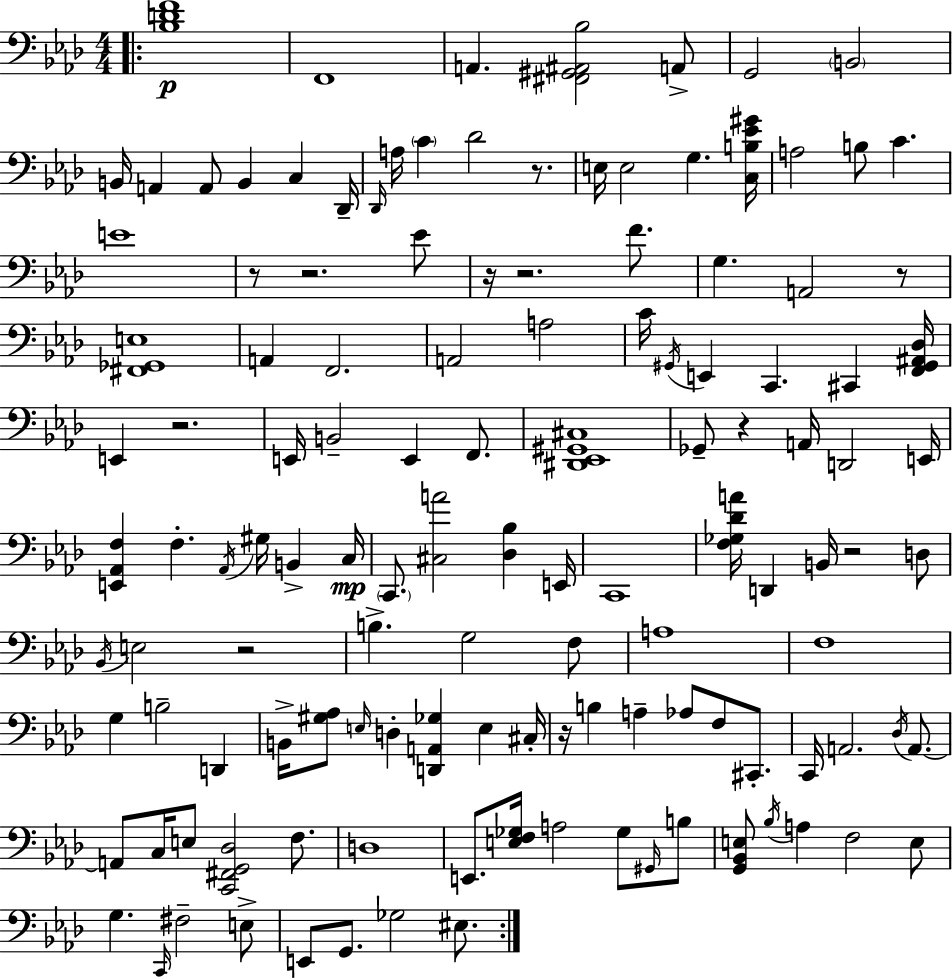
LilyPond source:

{
  \clef bass
  \numericTimeSignature
  \time 4/4
  \key aes \major
  \repeat volta 2 { \bar ".|:" <bes d' f'>1\p | f,1 | a,4. <fis, gis, ais, bes>2 a,8-> | g,2 \parenthesize b,2 | \break b,16 a,4 a,8 b,4 c4 des,16-- | \grace { des,16 } a16 \parenthesize c'4 des'2 r8. | e16 e2 g4. <c b ees' gis'>16 | a2 b8 c'4. | \break e'1 | r8 r2. ees'8 | r16 r2. f'8. | g4. a,2 r8 | \break <fis, ges, e>1 | a,4 f,2. | a,2 a2 | c'16 \acciaccatura { gis,16 } e,4 c,4. cis,4 <f, gis, ais, des>16 | \break e,4 r2. | e,16 b,2-- e,4 f,8. | <dis, ees, gis, cis>1 | ges,8-- r4 a,16 d,2 e,16 | \break <e, aes, f>4 f4.-. \acciaccatura { aes,16 } gis16 b,4-> c16\mp | \parenthesize c,8. <cis a'>2 <des bes>4 e,16 | c,1 | <f ges des' a'>16 d,4 b,16 r2 d8 | \break \acciaccatura { bes,16 } e2 r2 | b4.-> g2 f8 | a1 | f1 | \break g4 b2-- d,4 | b,16-> <gis aes>8 \grace { e16 } d4-. <d, a, ges>4 e4 cis16-. | r16 b4 a4-- aes8 f8 cis,8.-. | c,16 a,2. \acciaccatura { des16 } a,8.~ | \break a,8 c16 e8 <c, fis, g, des>2 f8. | d1 | e,8. <e f ges>16 a2 ges8 \grace { gis,16 } b8 | <g, bes, e>8 \acciaccatura { bes16 } a4 f2 e8 | \break g4. \grace { c,16 } fis2-- e8-> | e,8 g,8. ges2 eis8. | }
}